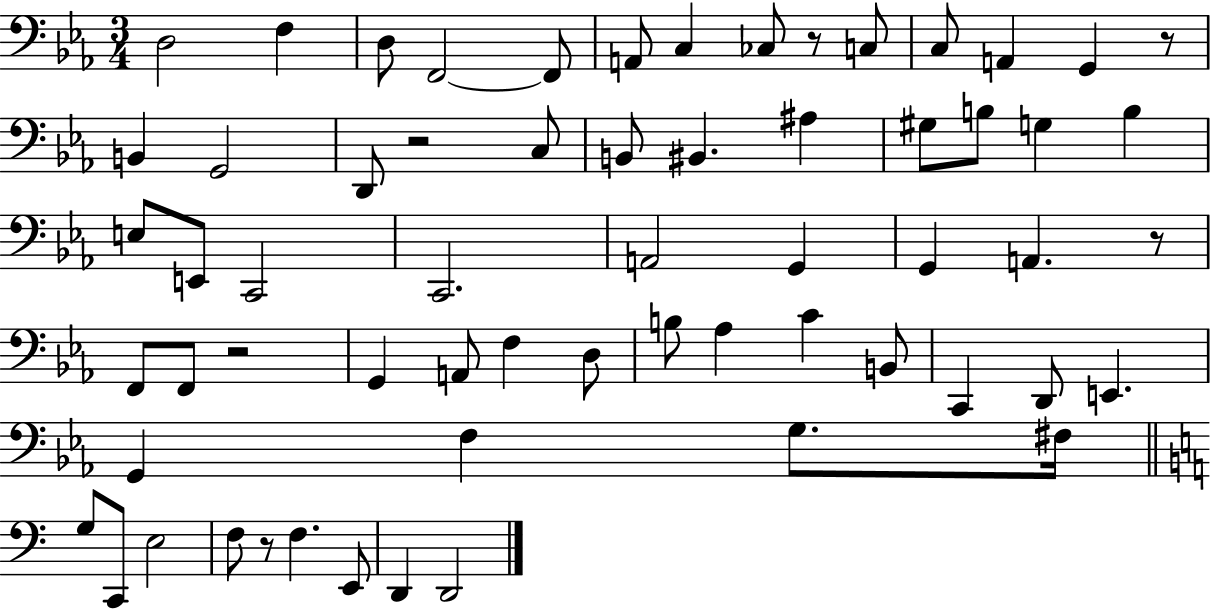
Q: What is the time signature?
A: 3/4